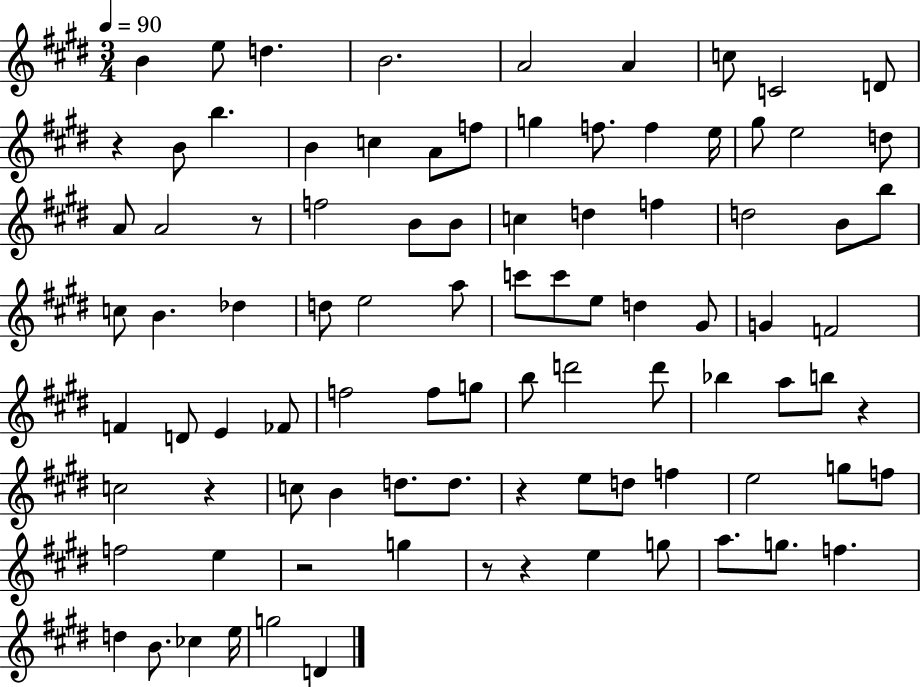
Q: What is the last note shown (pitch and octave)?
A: D4